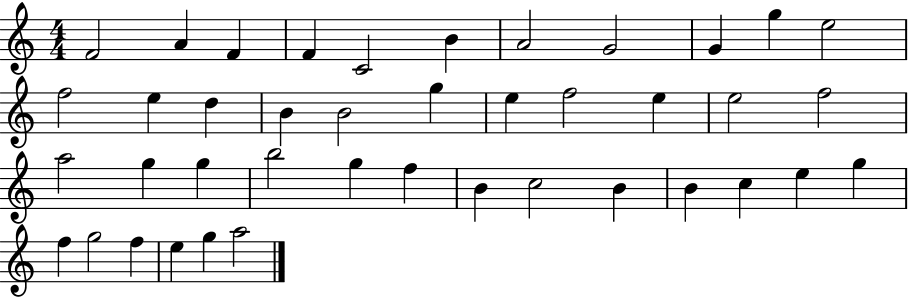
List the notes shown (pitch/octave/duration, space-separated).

F4/h A4/q F4/q F4/q C4/h B4/q A4/h G4/h G4/q G5/q E5/h F5/h E5/q D5/q B4/q B4/h G5/q E5/q F5/h E5/q E5/h F5/h A5/h G5/q G5/q B5/h G5/q F5/q B4/q C5/h B4/q B4/q C5/q E5/q G5/q F5/q G5/h F5/q E5/q G5/q A5/h